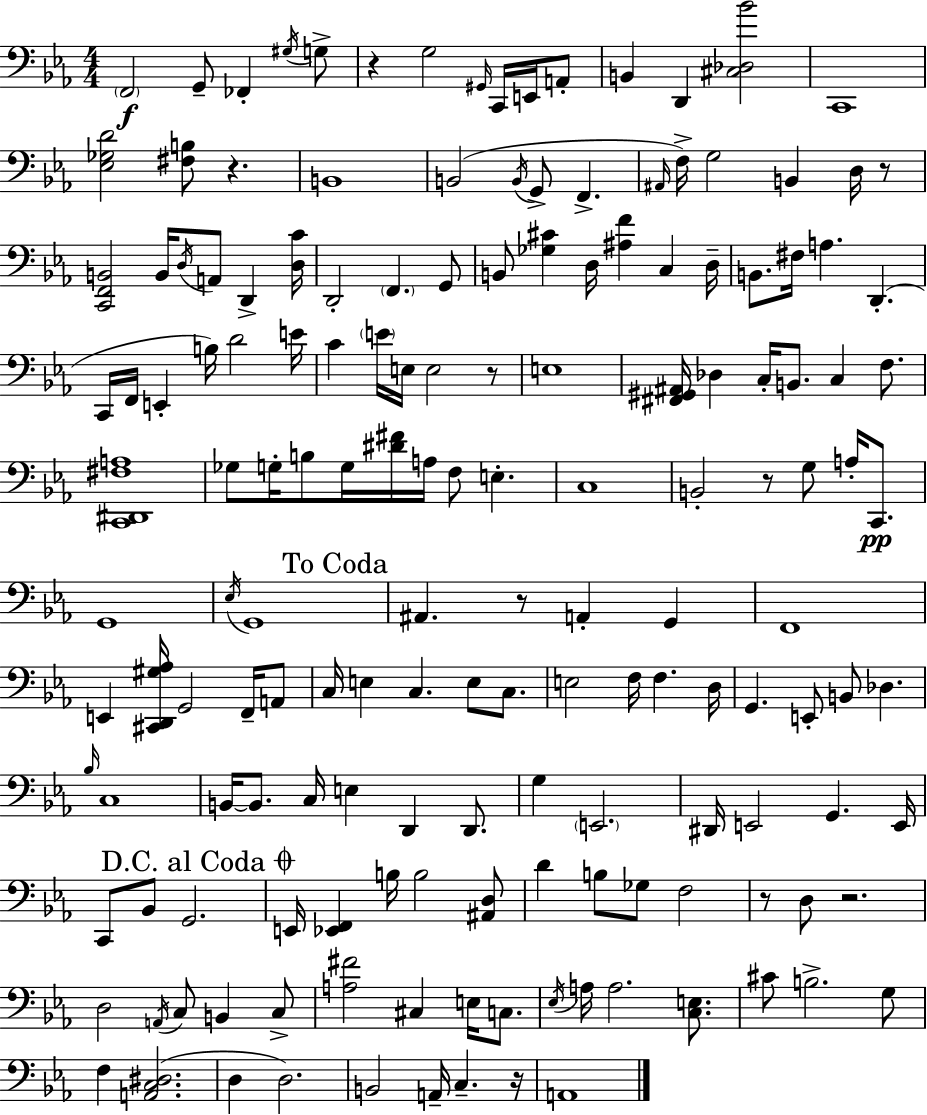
F2/h G2/e Fb2/q {G#3/s} G3/e R/q G3/h {G#2/s} C2/s E2/s A2/e B2/q D2/q [C#3,Db3,Bb4]/h C2/w [Eb3,Gb3,D4]/h [F#3,B3]/e R/q. B2/w B2/h {B2/s} G2/e F2/q. {A#2/s} F3/s G3/h B2/q D3/s R/e [C2,F2,B2]/h B2/s {D3/s} A2/e D2/q [D3,C4]/s D2/h F2/q. G2/e B2/e [Gb3,C#4]/q D3/s [A#3,F4]/q C3/q D3/s B2/e. F#3/s A3/q. D2/q. C2/s F2/s E2/q B3/s D4/h E4/s C4/q E4/s E3/s E3/h R/e E3/w [F#2,G#2,A#2]/s Db3/q C3/s B2/e. C3/q F3/e. [C2,D#2,F#3,A3]/w Gb3/e G3/s B3/e G3/s [D#4,F#4]/s A3/s F3/e E3/q. C3/w B2/h R/e G3/e A3/s C2/e. G2/w {Eb3/s} G2/w A#2/q. R/e A2/q G2/q F2/w E2/q [C#2,D2,G#3,Ab3]/s G2/h F2/s A2/e C3/s E3/q C3/q. E3/e C3/e. E3/h F3/s F3/q. D3/s G2/q. E2/e B2/e Db3/q. {Bb3/s} C3/w B2/s B2/e. C3/s E3/q D2/q D2/e. G3/q E2/h. D#2/s E2/h G2/q. E2/s C2/e Bb2/e G2/h. E2/s [Eb2,F2]/q B3/s B3/h [A#2,D3]/e D4/q B3/e Gb3/e F3/h R/e D3/e R/h. D3/h {A2/s} C3/e B2/q C3/e [A3,F#4]/h C#3/q E3/s C3/e. {Eb3/s} A3/s A3/h. [C3,E3]/e. C#4/e B3/h. G3/e F3/q [A2,C3,D#3]/h. D3/q D3/h. B2/h A2/s C3/q. R/s A2/w